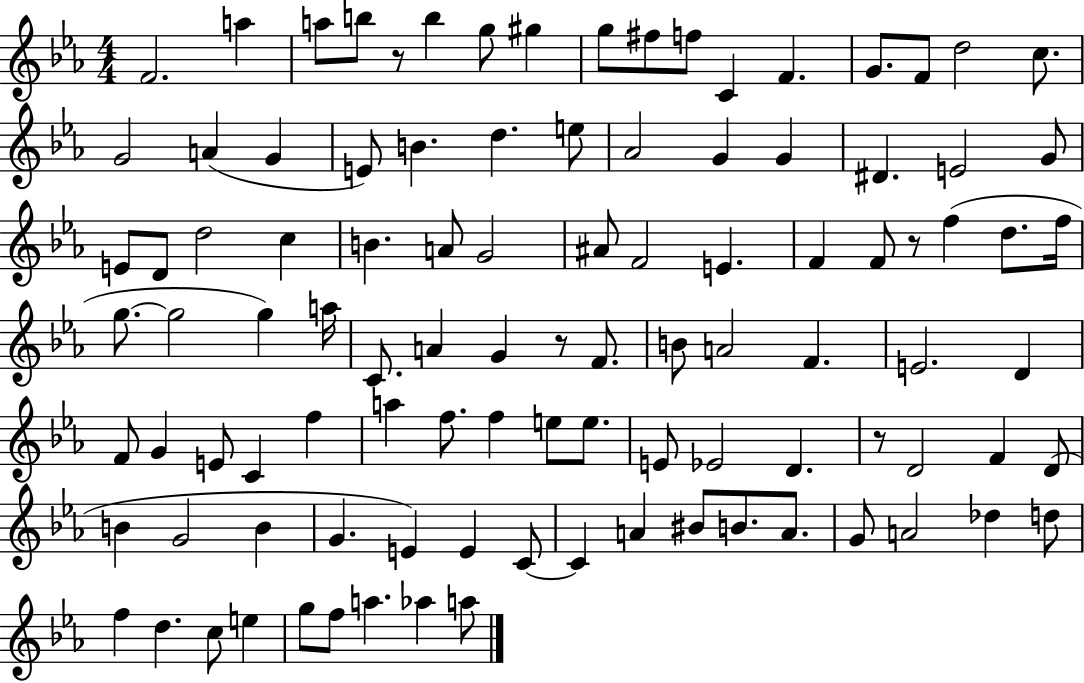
{
  \clef treble
  \numericTimeSignature
  \time 4/4
  \key ees \major
  f'2. a''4 | a''8 b''8 r8 b''4 g''8 gis''4 | g''8 fis''8 f''8 c'4 f'4. | g'8. f'8 d''2 c''8. | \break g'2 a'4( g'4 | e'8) b'4. d''4. e''8 | aes'2 g'4 g'4 | dis'4. e'2 g'8 | \break e'8 d'8 d''2 c''4 | b'4. a'8 g'2 | ais'8 f'2 e'4. | f'4 f'8 r8 f''4( d''8. f''16 | \break g''8.~ g''2 g''4) a''16 | c'8. a'4 g'4 r8 f'8. | b'8 a'2 f'4. | e'2. d'4 | \break f'8 g'4 e'8 c'4 f''4 | a''4 f''8. f''4 e''8 e''8. | e'8 ees'2 d'4. | r8 d'2 f'4 d'8( | \break b'4 g'2 b'4 | g'4. e'4) e'4 c'8~ | c'4 a'4 bis'8 b'8. a'8. | g'8 a'2 des''4 d''8 | \break f''4 d''4. c''8 e''4 | g''8 f''8 a''4. aes''4 a''8 | \bar "|."
}